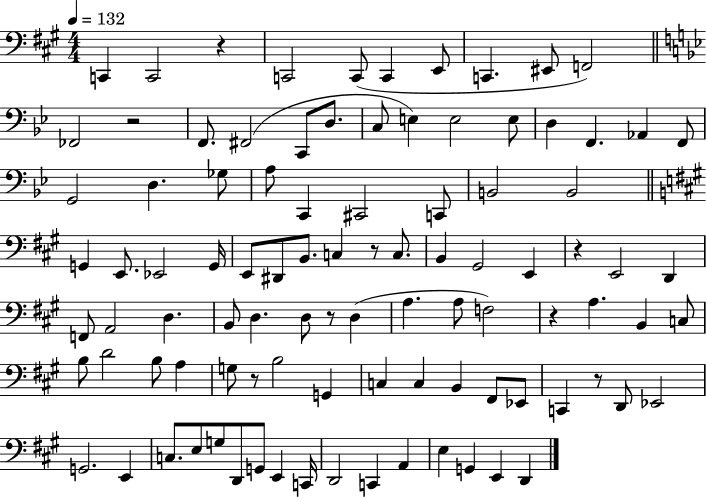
{
  \clef bass
  \numericTimeSignature
  \time 4/4
  \key a \major
  \tempo 4 = 132
  c,4 c,2 r4 | c,2 c,8( c,4 e,8 | c,4. eis,8 f,2) | \bar "||" \break \key g \minor fes,2 r2 | f,8. fis,2( c,8 d8. | c8 e4) e2 e8 | d4 f,4. aes,4 f,8 | \break g,2 d4. ges8 | a8 c,4 cis,2 c,8 | b,2 b,2 | \bar "||" \break \key a \major g,4 e,8. ees,2 g,16 | e,8 dis,8 b,8. c4 r8 c8. | b,4 gis,2 e,4 | r4 e,2 d,4 | \break f,8 a,2 d4. | b,8 d4. d8 r8 d4( | a4. a8 f2) | r4 a4. b,4 c8 | \break b8 d'2 b8 a4 | g8 r8 b2 g,4 | c4 c4 b,4 fis,8 ees,8 | c,4 r8 d,8 ees,2 | \break g,2. e,4 | c8. e8 g8 d,8 g,8 e,4 c,16 | d,2 c,4 a,4 | e4 g,4 e,4 d,4 | \break \bar "|."
}